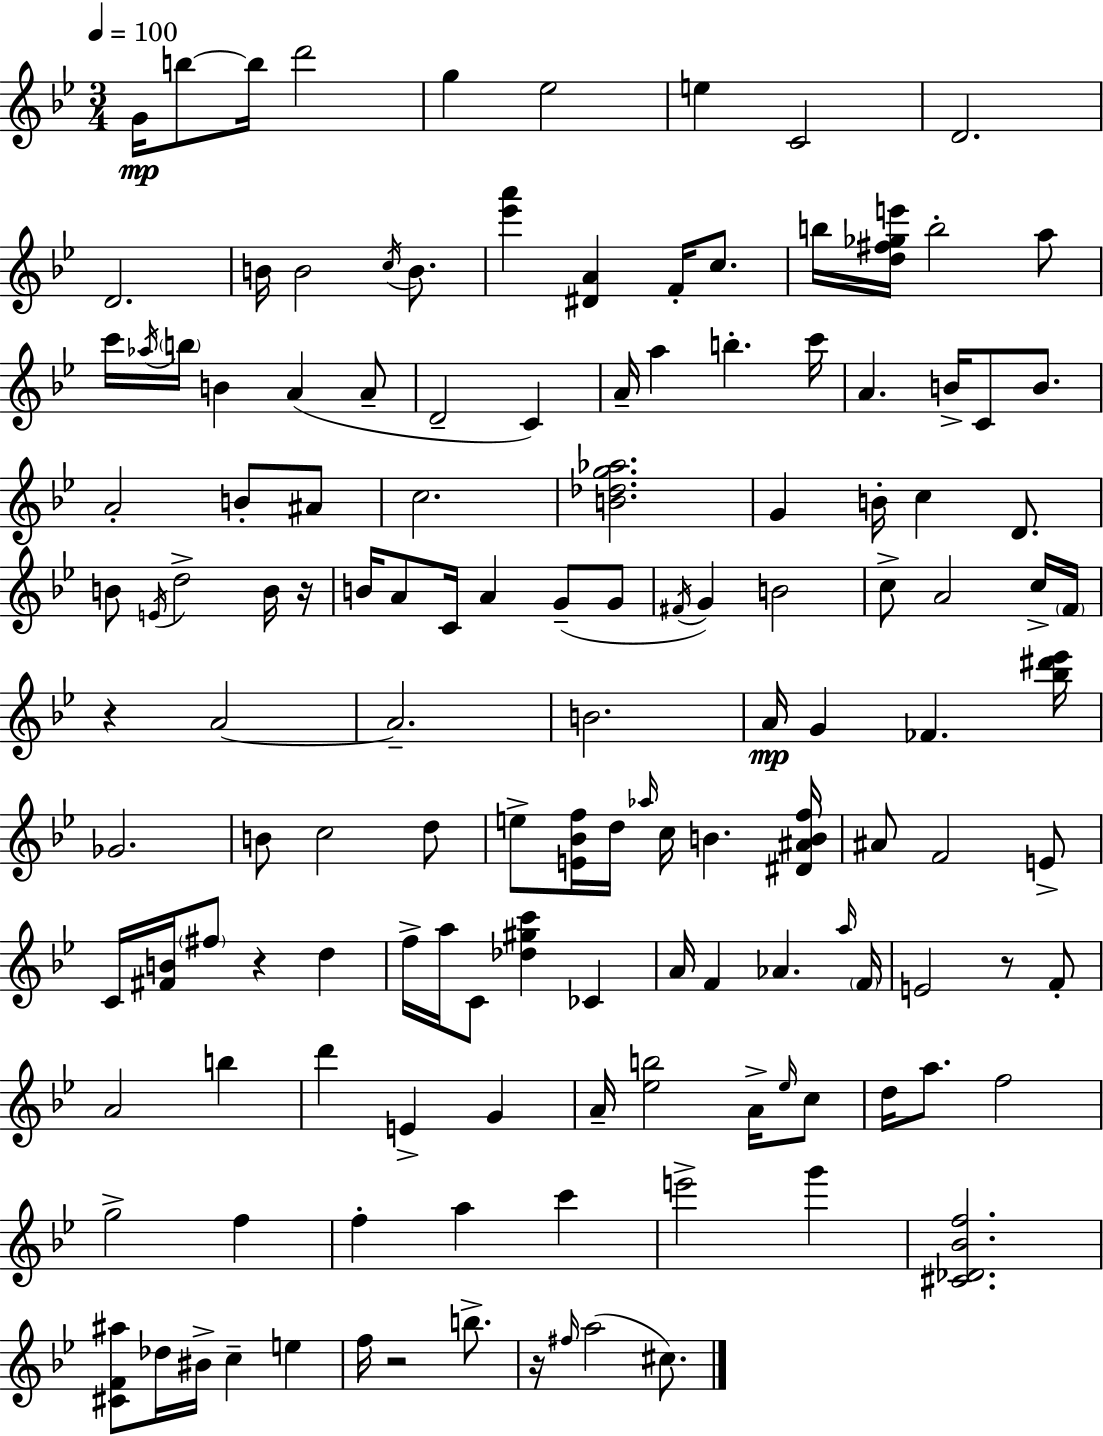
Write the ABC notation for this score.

X:1
T:
M:3/4
L:1/8
Q:1/4=100
K:Gm
!mp!G/2 =b- =b/2 d'4 | g2 e4 | =e2 C4 | D6 |
D6 | =B/2 =B4 {/c/2} =B3/2 | [e'a']2 [^DA]2 .F/2 c3/2 | =b/2 [d^f_g=e']/2 .=b4 a |
c'/2 {/_a/2} =b/2 =B2 (=A2 !tenuto!=A | !tenuto!D4 C2) | !tenuto!A/2 a2 .=b3 c'/2 | A3 !accent!=B/2 C =B3/2 |
.A4 .=B ^A | c6 | [=B_dg_a]6 | G2 .=B/2 c2 D3/2 |
=B {/=E/2} !accent!d4 =B/2 z/2 | =B/2 A C/2 A2 (!tenuto!G G | {/^F/2} G2) =B4 | !accent!c A4 !accent!c/2 F/2 |
z2 A4- | !tenuto!A6 | =B6 | !mp!A/2 G2 _F3 [b^d'e']/2 |
_G6 | =B c4 d | !accent!=e [=EBf]/2 d/2 {_a/2} c/2 =B3 [^D^A=Bf]/2 | ^A F4 !accent!=E |
C/2 [^F=B]/2 ^f z2 d2 | !accent!f/2 a/2 C [_d^gc']2 _C2 | A/2 F2 _A3 {=a/2} F/2 | =E4 z .F |
A4 =b2 | d'2 !accent!=E2 G2 | !tenuto!A/2 [e=b]4 !accent!A/2 {e/2} c | d/2 a3/2 f4 |
!accent!g4 f2 | .f2 a2 c'2 | !accent!=e'4 g'2 | [^C_DBf]6 |
[^CF^a] _d/2 !accent!^B/2 !tenuto!=c2 =e2 | f/2 z4 !accent!=b3/2 | z/2 {^f/2} (a4 ^c3/2) |]